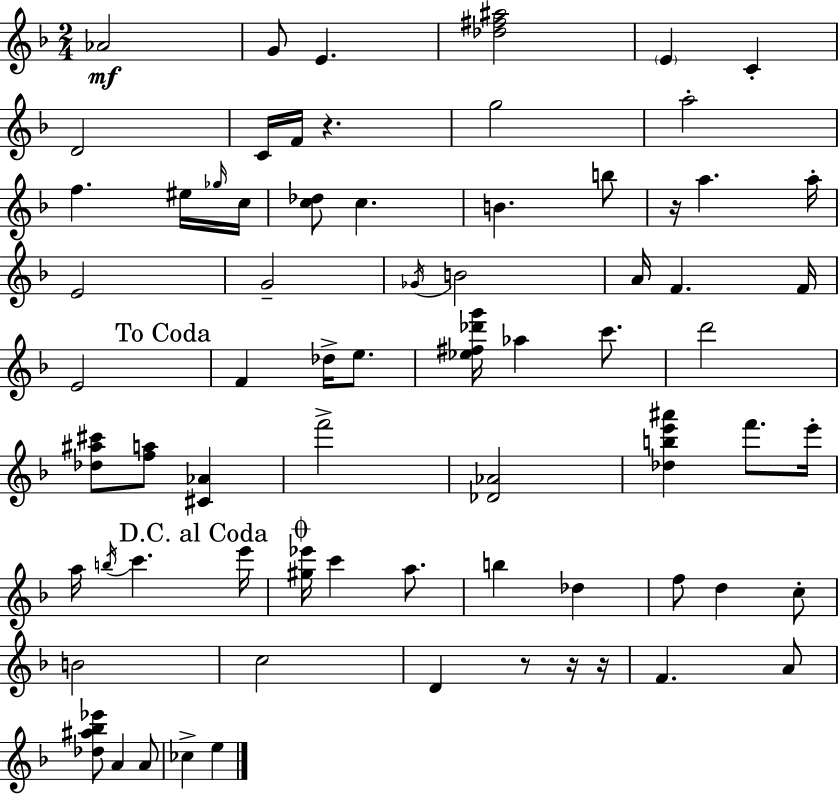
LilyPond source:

{
  \clef treble
  \numericTimeSignature
  \time 2/4
  \key f \major
  aes'2\mf | g'8 e'4. | <des'' fis'' ais''>2 | \parenthesize e'4 c'4-. | \break d'2 | c'16 f'16 r4. | g''2 | a''2-. | \break f''4. eis''16 \grace { ges''16 } c''16 | <c'' des''>8 c''4. | b'4. b''8 | r16 a''4. a''16-. | \break e'2 | g'2-- | \acciaccatura { ges'16 } b'2 | a'16 f'4. f'16 | \break e'2 | \once \override Score.RehearsalMark.break-visibility = #begin-of-line-invisible \once \override Score.RehearsalMark.self-alignment-X = #RIGHT \mark "To Coda" f'4 des''16-> e''8. | <ees'' fis'' des''' g'''>16 aes''4 c'''8. | d'''2 | \break <des'' ais'' cis'''>8 <f'' a''>8 <cis' aes'>4 | f'''2-> | <des' aes'>2 | <des'' b'' e''' ais'''>4 f'''8. e'''16-. | \break a''16 \acciaccatura { b''16 } c'''4. e'''16 | \once \override Score.RehearsalMark.break-visibility = #begin-of-line-invisible \once \override Score.RehearsalMark.self-alignment-X = #RIGHT \mark "D.C. al Coda" <>^\markup { \musicglyph "scripts.coda" } <gis'' ees'''>16 c'''4 a''8. | b''4 des''4 | f''8 d''4 c''8-. | \break b'2 | c''2 | d'4 r8 r16 r16 | f'4. a'8 | \break <des'' ais'' bes'' ees'''>8 a'4 a'8 | ces''4-> e''4 | \bar "|."
}